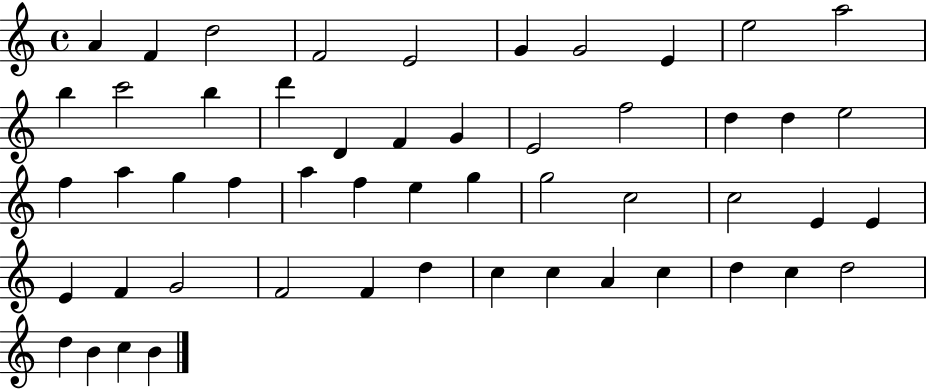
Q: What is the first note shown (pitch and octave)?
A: A4